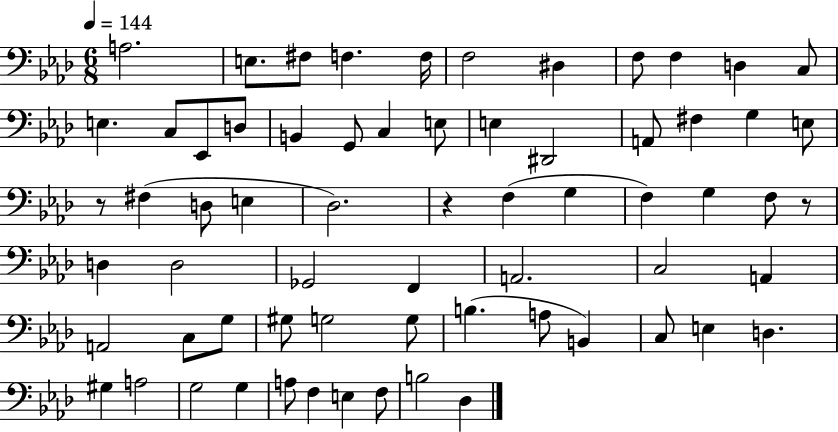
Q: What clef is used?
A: bass